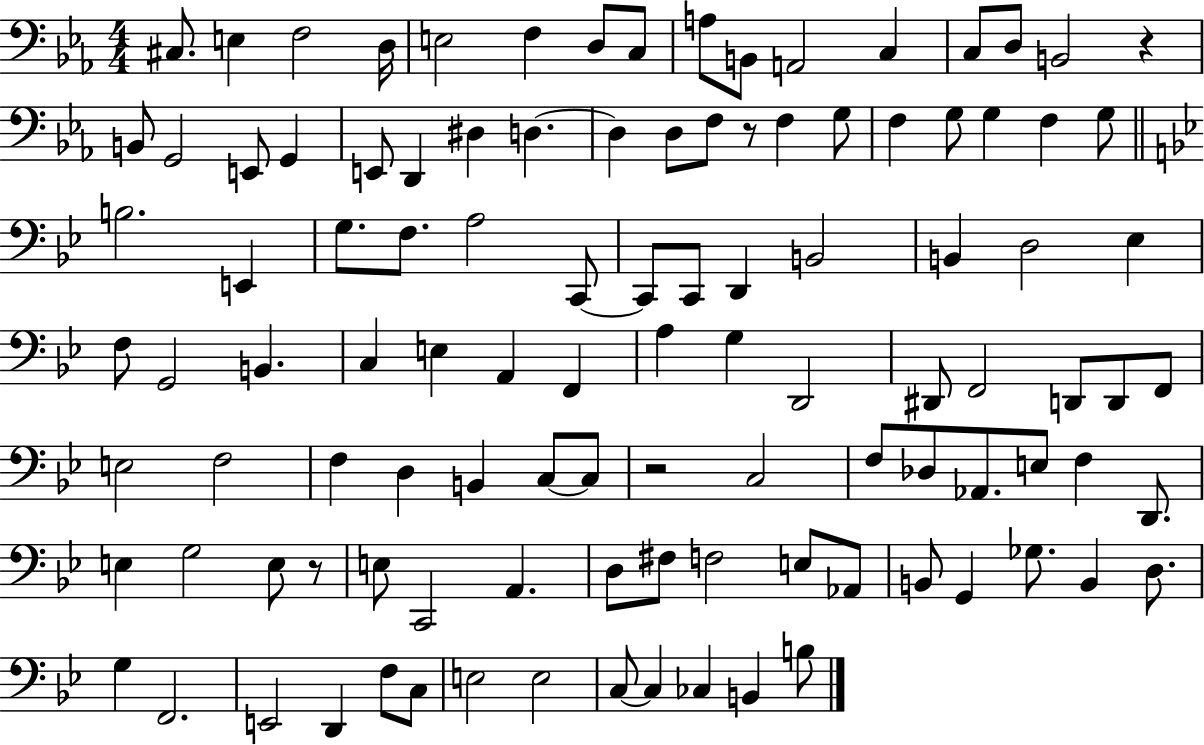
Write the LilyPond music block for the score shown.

{
  \clef bass
  \numericTimeSignature
  \time 4/4
  \key ees \major
  cis8. e4 f2 d16 | e2 f4 d8 c8 | a8 b,8 a,2 c4 | c8 d8 b,2 r4 | \break b,8 g,2 e,8 g,4 | e,8 d,4 dis4 d4.~ | d4 d8 f8 r8 f4 g8 | f4 g8 g4 f4 g8 | \break \bar "||" \break \key bes \major b2. e,4 | g8. f8. a2 c,8~ | c,8 c,8 d,4 b,2 | b,4 d2 ees4 | \break f8 g,2 b,4. | c4 e4 a,4 f,4 | a4 g4 d,2 | dis,8 f,2 d,8 d,8 f,8 | \break e2 f2 | f4 d4 b,4 c8~ c8 | r2 c2 | f8 des8 aes,8. e8 f4 d,8. | \break e4 g2 e8 r8 | e8 c,2 a,4. | d8 fis8 f2 e8 aes,8 | b,8 g,4 ges8. b,4 d8. | \break g4 f,2. | e,2 d,4 f8 c8 | e2 e2 | c8~ c4 ces4 b,4 b8 | \break \bar "|."
}